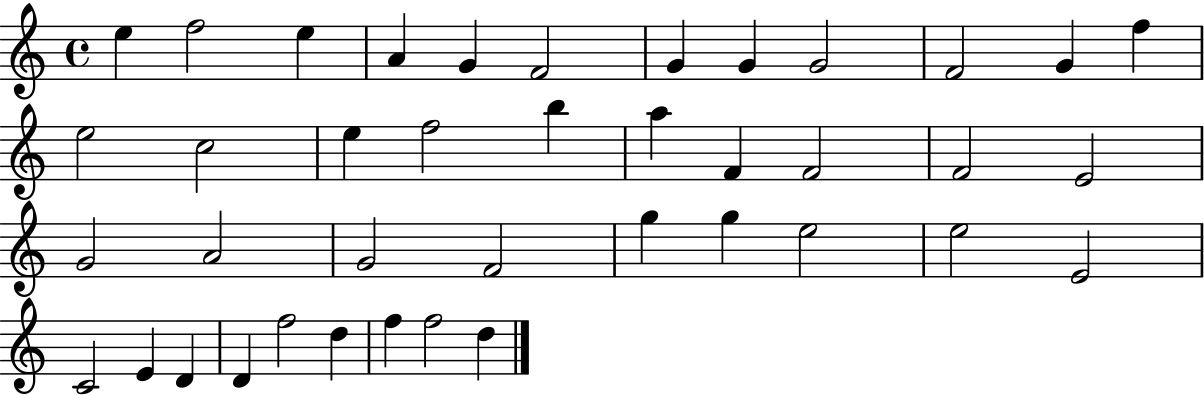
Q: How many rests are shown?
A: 0